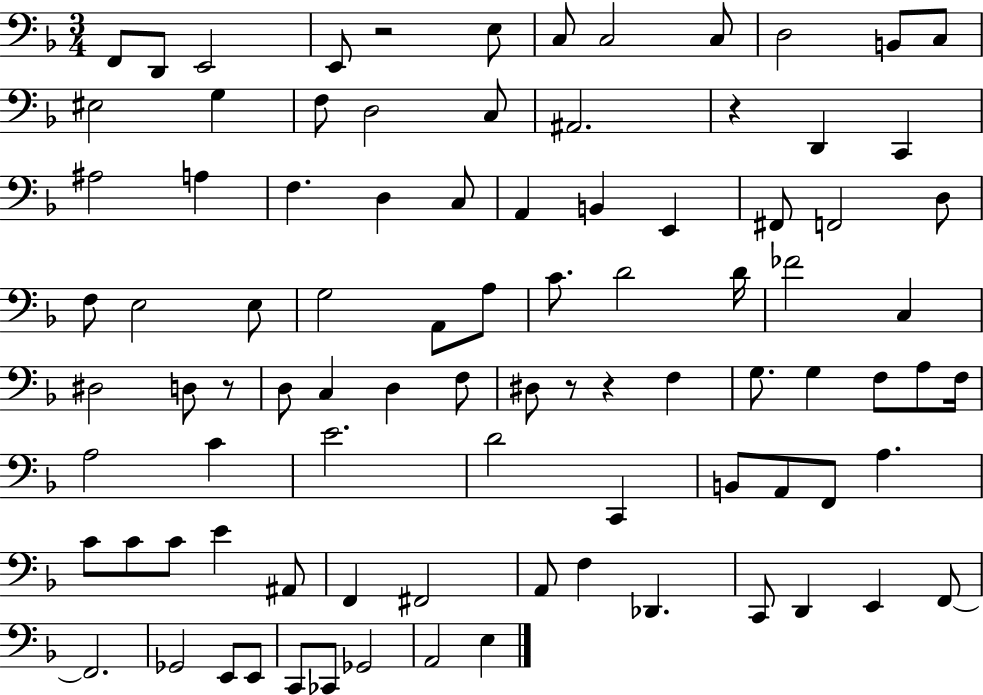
{
  \clef bass
  \numericTimeSignature
  \time 3/4
  \key f \major
  f,8 d,8 e,2 | e,8 r2 e8 | c8 c2 c8 | d2 b,8 c8 | \break eis2 g4 | f8 d2 c8 | ais,2. | r4 d,4 c,4 | \break ais2 a4 | f4. d4 c8 | a,4 b,4 e,4 | fis,8 f,2 d8 | \break f8 e2 e8 | g2 a,8 a8 | c'8. d'2 d'16 | fes'2 c4 | \break dis2 d8 r8 | d8 c4 d4 f8 | dis8 r8 r4 f4 | g8. g4 f8 a8 f16 | \break a2 c'4 | e'2. | d'2 c,4 | b,8 a,8 f,8 a4. | \break c'8 c'8 c'8 e'4 ais,8 | f,4 fis,2 | a,8 f4 des,4. | c,8 d,4 e,4 f,8~ | \break f,2. | ges,2 e,8 e,8 | c,8 ces,8 ges,2 | a,2 e4 | \break \bar "|."
}